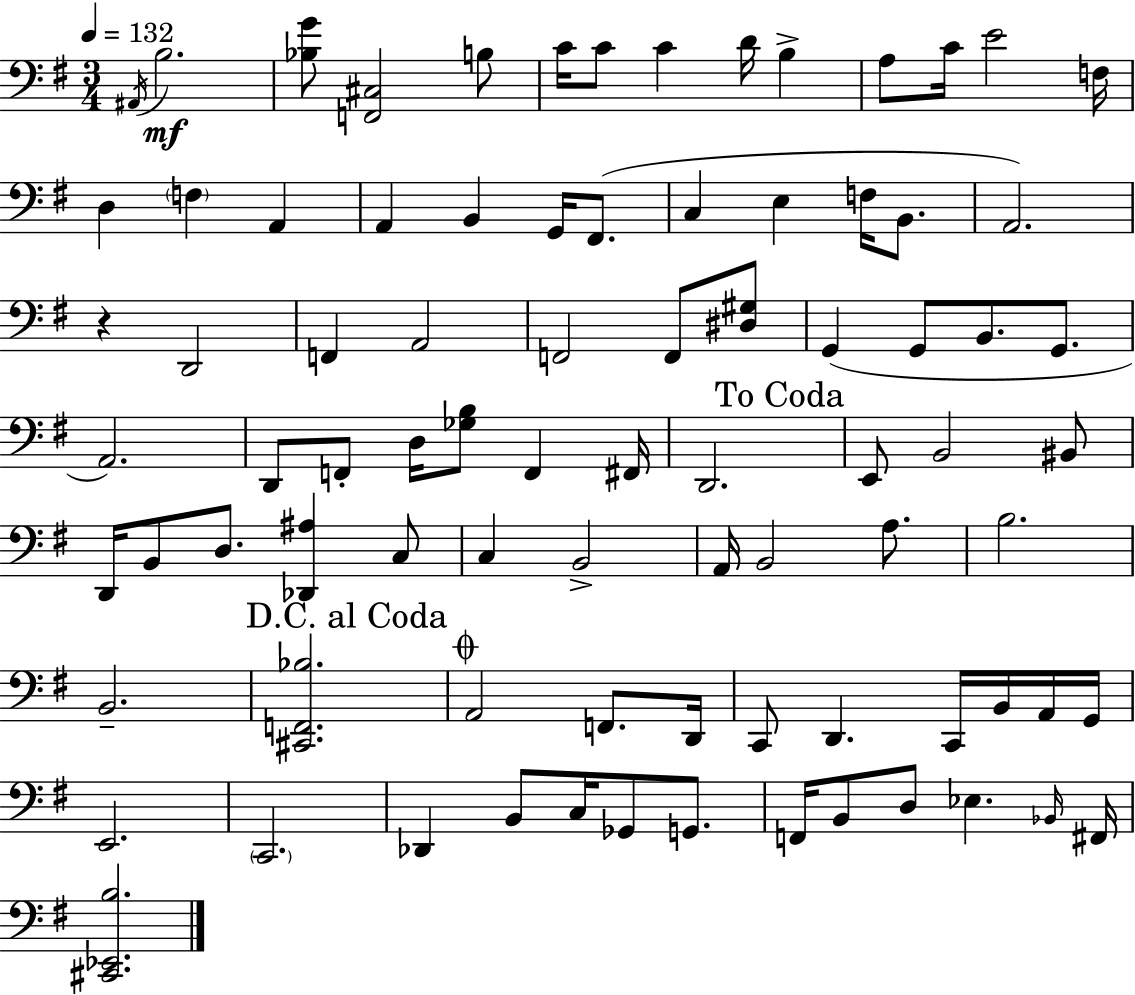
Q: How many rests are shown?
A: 1